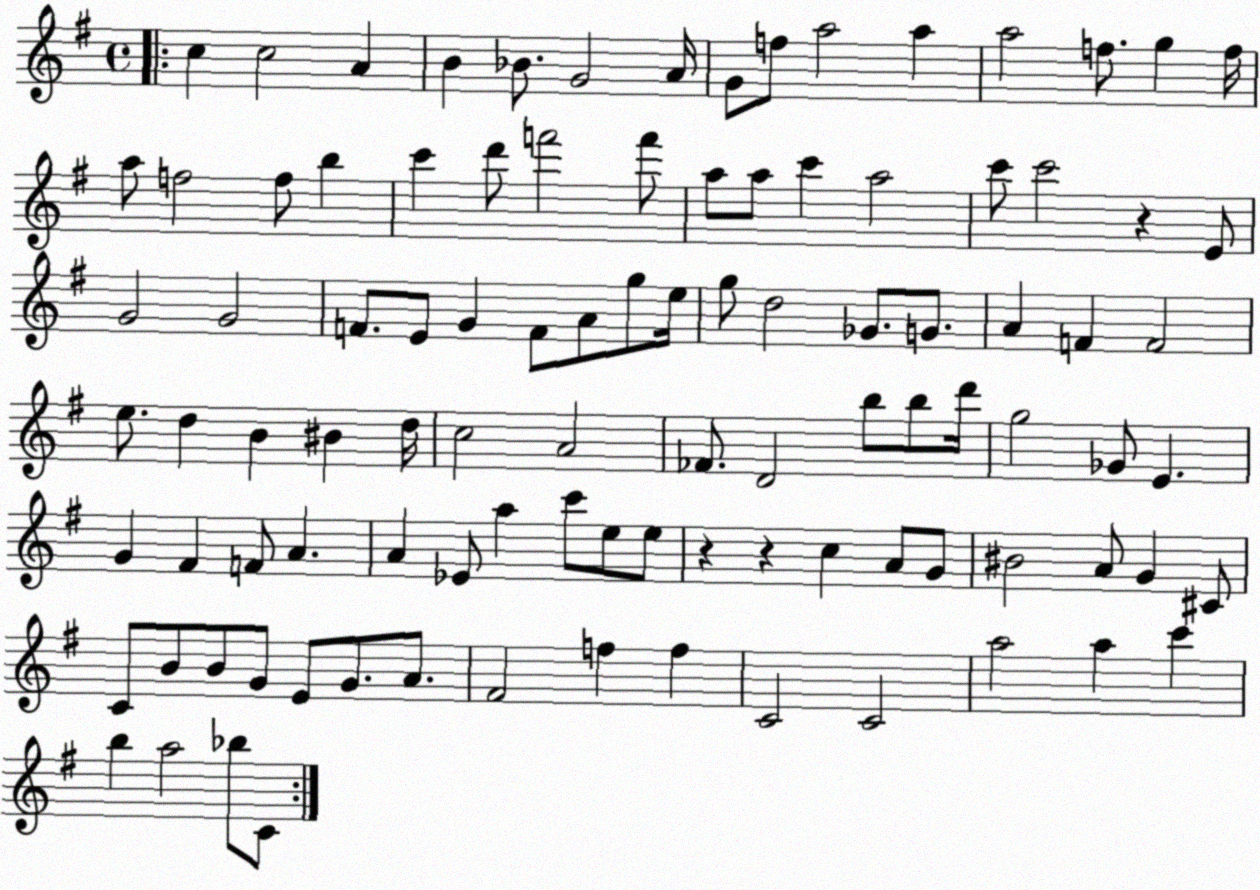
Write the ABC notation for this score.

X:1
T:
M:C
L:1/8
K:G
|: c2 c4 A2 | B2 _B3/2 G4 A/2 | G =f a4 a2 | a4 =f3/2 g2 =f/2 |
a =f4 =f b2 | c'2 d' =f'4 =f' | a a c'2 a4 | c' c'4 z2 E |
G4 G4 | =F3/2 E G2 =F A g e/2 | g d4 _G3/2 =G3/2 | A2 =F2 =F4 |
e3/2 d2 B2 ^B2 d/2 | c4 A4 | _F3/2 D4 b b d'/2 | g4 _G E3 |
G2 F2 =F A3 | A2 _E a2 c' =e =e | z2 z2 c2 A G | ^B4 A G2 ^C |
C B B G E G3/2 A3/2 | F4 =f2 =f2 | C4 C4 | a4 a2 c'2 |
b2 a4 _b C :|